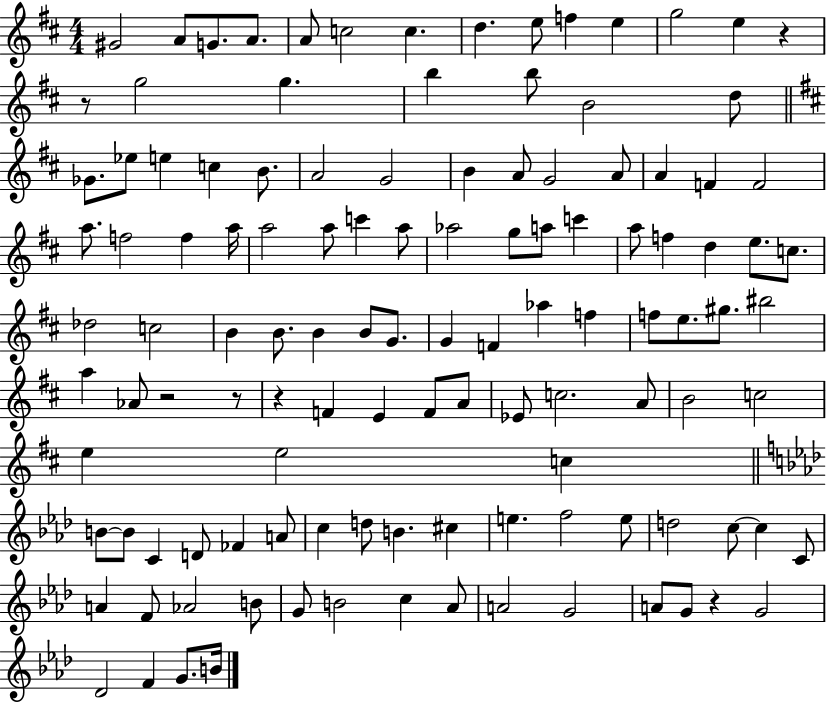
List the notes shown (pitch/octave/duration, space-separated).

G#4/h A4/e G4/e. A4/e. A4/e C5/h C5/q. D5/q. E5/e F5/q E5/q G5/h E5/q R/q R/e G5/h G5/q. B5/q B5/e B4/h D5/e Gb4/e. Eb5/e E5/q C5/q B4/e. A4/h G4/h B4/q A4/e G4/h A4/e A4/q F4/q F4/h A5/e. F5/h F5/q A5/s A5/h A5/e C6/q A5/e Ab5/h G5/e A5/e C6/q A5/e F5/q D5/q E5/e. C5/e. Db5/h C5/h B4/q B4/e. B4/q B4/e G4/e. G4/q F4/q Ab5/q F5/q F5/e E5/e. G#5/e. B#5/h A5/q Ab4/e R/h R/e R/q F4/q E4/q F4/e A4/e Eb4/e C5/h. A4/e B4/h C5/h E5/q E5/h C5/q B4/e B4/e C4/q D4/e Fb4/q A4/e C5/q D5/e B4/q. C#5/q E5/q. F5/h E5/e D5/h C5/e C5/q C4/e A4/q F4/e Ab4/h B4/e G4/e B4/h C5/q Ab4/e A4/h G4/h A4/e G4/e R/q G4/h Db4/h F4/q G4/e. B4/s